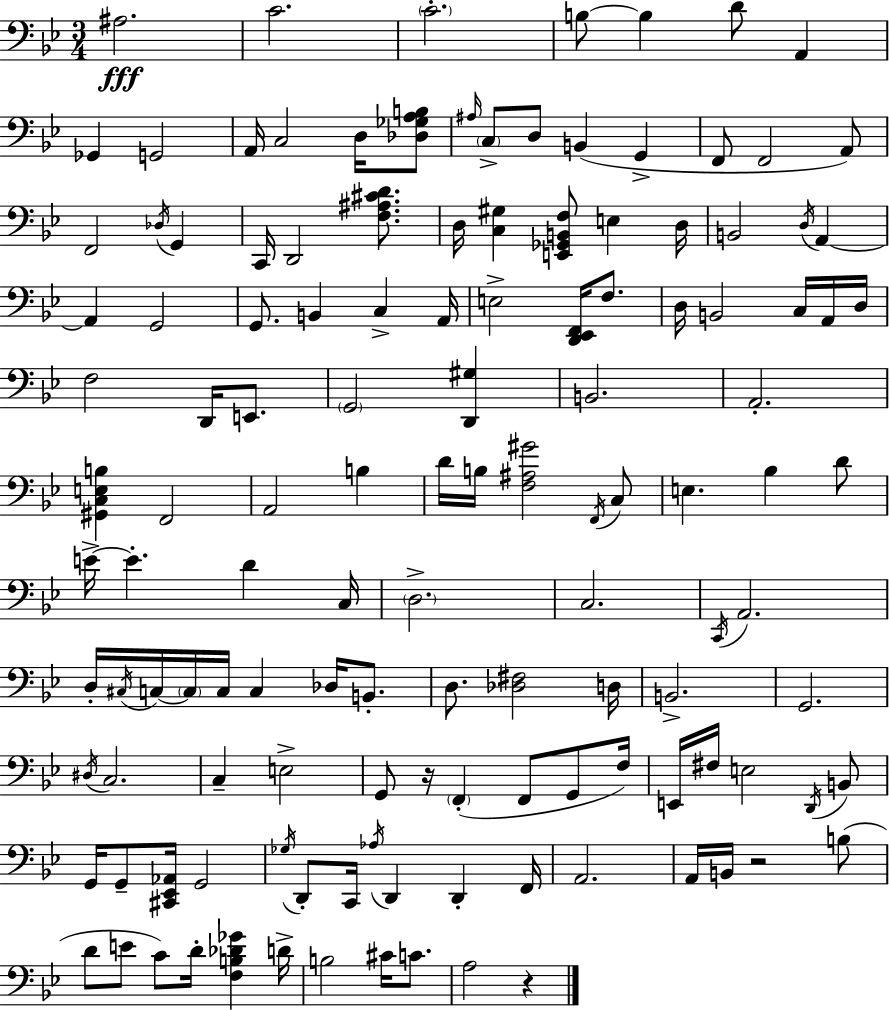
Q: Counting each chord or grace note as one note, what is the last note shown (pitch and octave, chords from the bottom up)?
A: A3